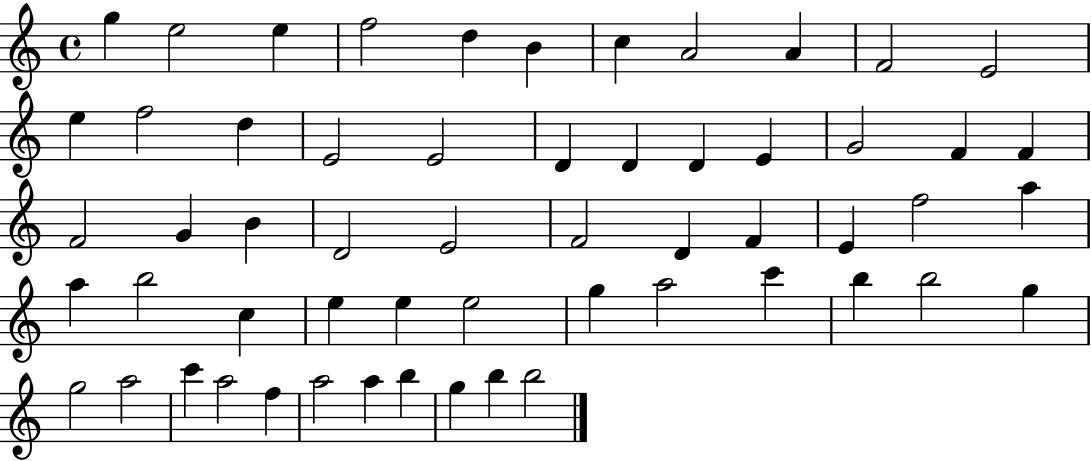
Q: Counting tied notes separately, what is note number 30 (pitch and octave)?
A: D4